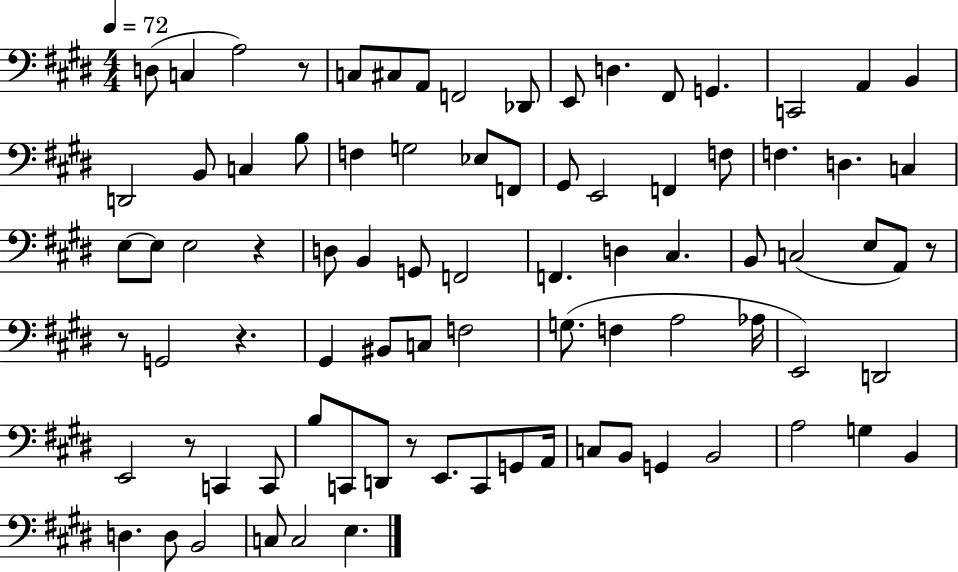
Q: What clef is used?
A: bass